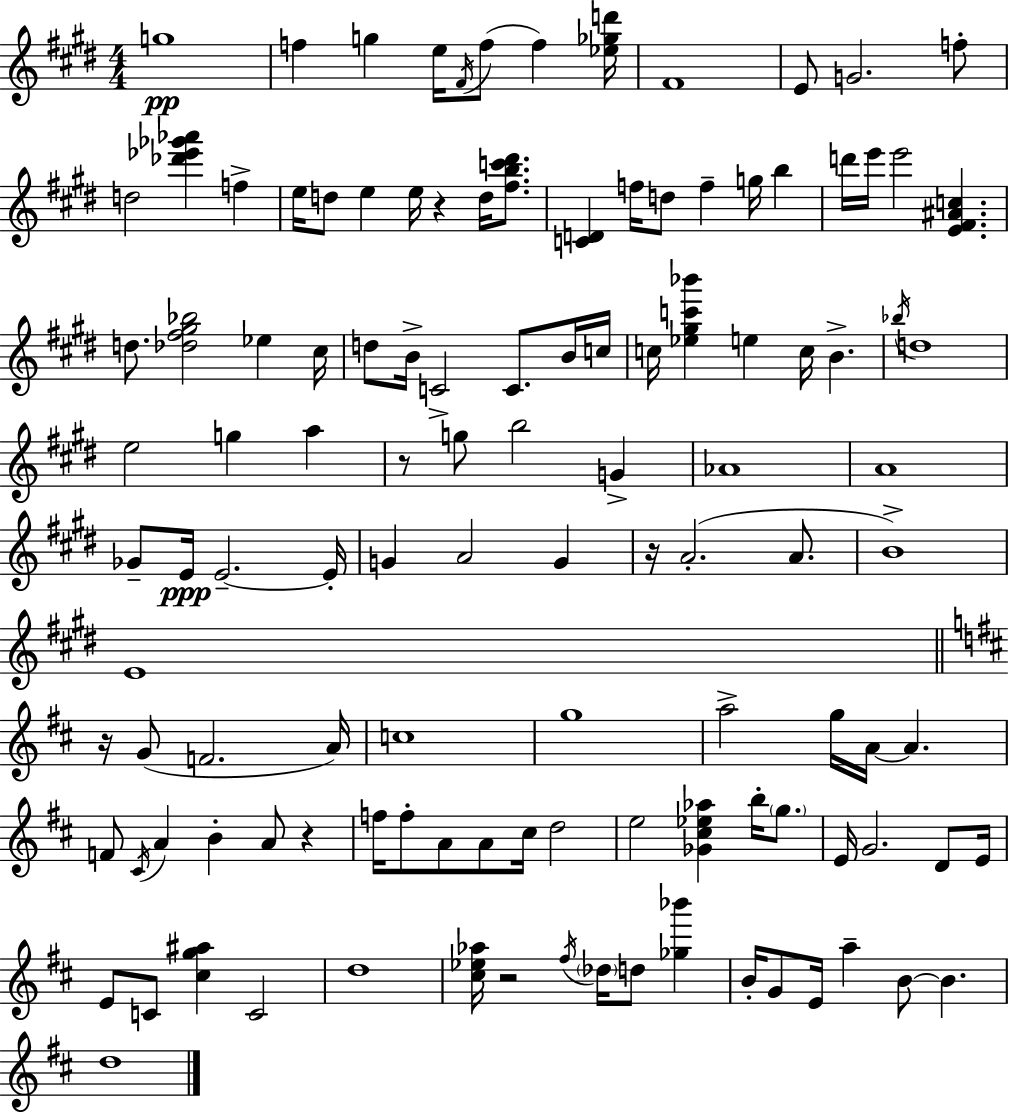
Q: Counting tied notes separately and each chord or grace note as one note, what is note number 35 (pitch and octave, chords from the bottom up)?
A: C#5